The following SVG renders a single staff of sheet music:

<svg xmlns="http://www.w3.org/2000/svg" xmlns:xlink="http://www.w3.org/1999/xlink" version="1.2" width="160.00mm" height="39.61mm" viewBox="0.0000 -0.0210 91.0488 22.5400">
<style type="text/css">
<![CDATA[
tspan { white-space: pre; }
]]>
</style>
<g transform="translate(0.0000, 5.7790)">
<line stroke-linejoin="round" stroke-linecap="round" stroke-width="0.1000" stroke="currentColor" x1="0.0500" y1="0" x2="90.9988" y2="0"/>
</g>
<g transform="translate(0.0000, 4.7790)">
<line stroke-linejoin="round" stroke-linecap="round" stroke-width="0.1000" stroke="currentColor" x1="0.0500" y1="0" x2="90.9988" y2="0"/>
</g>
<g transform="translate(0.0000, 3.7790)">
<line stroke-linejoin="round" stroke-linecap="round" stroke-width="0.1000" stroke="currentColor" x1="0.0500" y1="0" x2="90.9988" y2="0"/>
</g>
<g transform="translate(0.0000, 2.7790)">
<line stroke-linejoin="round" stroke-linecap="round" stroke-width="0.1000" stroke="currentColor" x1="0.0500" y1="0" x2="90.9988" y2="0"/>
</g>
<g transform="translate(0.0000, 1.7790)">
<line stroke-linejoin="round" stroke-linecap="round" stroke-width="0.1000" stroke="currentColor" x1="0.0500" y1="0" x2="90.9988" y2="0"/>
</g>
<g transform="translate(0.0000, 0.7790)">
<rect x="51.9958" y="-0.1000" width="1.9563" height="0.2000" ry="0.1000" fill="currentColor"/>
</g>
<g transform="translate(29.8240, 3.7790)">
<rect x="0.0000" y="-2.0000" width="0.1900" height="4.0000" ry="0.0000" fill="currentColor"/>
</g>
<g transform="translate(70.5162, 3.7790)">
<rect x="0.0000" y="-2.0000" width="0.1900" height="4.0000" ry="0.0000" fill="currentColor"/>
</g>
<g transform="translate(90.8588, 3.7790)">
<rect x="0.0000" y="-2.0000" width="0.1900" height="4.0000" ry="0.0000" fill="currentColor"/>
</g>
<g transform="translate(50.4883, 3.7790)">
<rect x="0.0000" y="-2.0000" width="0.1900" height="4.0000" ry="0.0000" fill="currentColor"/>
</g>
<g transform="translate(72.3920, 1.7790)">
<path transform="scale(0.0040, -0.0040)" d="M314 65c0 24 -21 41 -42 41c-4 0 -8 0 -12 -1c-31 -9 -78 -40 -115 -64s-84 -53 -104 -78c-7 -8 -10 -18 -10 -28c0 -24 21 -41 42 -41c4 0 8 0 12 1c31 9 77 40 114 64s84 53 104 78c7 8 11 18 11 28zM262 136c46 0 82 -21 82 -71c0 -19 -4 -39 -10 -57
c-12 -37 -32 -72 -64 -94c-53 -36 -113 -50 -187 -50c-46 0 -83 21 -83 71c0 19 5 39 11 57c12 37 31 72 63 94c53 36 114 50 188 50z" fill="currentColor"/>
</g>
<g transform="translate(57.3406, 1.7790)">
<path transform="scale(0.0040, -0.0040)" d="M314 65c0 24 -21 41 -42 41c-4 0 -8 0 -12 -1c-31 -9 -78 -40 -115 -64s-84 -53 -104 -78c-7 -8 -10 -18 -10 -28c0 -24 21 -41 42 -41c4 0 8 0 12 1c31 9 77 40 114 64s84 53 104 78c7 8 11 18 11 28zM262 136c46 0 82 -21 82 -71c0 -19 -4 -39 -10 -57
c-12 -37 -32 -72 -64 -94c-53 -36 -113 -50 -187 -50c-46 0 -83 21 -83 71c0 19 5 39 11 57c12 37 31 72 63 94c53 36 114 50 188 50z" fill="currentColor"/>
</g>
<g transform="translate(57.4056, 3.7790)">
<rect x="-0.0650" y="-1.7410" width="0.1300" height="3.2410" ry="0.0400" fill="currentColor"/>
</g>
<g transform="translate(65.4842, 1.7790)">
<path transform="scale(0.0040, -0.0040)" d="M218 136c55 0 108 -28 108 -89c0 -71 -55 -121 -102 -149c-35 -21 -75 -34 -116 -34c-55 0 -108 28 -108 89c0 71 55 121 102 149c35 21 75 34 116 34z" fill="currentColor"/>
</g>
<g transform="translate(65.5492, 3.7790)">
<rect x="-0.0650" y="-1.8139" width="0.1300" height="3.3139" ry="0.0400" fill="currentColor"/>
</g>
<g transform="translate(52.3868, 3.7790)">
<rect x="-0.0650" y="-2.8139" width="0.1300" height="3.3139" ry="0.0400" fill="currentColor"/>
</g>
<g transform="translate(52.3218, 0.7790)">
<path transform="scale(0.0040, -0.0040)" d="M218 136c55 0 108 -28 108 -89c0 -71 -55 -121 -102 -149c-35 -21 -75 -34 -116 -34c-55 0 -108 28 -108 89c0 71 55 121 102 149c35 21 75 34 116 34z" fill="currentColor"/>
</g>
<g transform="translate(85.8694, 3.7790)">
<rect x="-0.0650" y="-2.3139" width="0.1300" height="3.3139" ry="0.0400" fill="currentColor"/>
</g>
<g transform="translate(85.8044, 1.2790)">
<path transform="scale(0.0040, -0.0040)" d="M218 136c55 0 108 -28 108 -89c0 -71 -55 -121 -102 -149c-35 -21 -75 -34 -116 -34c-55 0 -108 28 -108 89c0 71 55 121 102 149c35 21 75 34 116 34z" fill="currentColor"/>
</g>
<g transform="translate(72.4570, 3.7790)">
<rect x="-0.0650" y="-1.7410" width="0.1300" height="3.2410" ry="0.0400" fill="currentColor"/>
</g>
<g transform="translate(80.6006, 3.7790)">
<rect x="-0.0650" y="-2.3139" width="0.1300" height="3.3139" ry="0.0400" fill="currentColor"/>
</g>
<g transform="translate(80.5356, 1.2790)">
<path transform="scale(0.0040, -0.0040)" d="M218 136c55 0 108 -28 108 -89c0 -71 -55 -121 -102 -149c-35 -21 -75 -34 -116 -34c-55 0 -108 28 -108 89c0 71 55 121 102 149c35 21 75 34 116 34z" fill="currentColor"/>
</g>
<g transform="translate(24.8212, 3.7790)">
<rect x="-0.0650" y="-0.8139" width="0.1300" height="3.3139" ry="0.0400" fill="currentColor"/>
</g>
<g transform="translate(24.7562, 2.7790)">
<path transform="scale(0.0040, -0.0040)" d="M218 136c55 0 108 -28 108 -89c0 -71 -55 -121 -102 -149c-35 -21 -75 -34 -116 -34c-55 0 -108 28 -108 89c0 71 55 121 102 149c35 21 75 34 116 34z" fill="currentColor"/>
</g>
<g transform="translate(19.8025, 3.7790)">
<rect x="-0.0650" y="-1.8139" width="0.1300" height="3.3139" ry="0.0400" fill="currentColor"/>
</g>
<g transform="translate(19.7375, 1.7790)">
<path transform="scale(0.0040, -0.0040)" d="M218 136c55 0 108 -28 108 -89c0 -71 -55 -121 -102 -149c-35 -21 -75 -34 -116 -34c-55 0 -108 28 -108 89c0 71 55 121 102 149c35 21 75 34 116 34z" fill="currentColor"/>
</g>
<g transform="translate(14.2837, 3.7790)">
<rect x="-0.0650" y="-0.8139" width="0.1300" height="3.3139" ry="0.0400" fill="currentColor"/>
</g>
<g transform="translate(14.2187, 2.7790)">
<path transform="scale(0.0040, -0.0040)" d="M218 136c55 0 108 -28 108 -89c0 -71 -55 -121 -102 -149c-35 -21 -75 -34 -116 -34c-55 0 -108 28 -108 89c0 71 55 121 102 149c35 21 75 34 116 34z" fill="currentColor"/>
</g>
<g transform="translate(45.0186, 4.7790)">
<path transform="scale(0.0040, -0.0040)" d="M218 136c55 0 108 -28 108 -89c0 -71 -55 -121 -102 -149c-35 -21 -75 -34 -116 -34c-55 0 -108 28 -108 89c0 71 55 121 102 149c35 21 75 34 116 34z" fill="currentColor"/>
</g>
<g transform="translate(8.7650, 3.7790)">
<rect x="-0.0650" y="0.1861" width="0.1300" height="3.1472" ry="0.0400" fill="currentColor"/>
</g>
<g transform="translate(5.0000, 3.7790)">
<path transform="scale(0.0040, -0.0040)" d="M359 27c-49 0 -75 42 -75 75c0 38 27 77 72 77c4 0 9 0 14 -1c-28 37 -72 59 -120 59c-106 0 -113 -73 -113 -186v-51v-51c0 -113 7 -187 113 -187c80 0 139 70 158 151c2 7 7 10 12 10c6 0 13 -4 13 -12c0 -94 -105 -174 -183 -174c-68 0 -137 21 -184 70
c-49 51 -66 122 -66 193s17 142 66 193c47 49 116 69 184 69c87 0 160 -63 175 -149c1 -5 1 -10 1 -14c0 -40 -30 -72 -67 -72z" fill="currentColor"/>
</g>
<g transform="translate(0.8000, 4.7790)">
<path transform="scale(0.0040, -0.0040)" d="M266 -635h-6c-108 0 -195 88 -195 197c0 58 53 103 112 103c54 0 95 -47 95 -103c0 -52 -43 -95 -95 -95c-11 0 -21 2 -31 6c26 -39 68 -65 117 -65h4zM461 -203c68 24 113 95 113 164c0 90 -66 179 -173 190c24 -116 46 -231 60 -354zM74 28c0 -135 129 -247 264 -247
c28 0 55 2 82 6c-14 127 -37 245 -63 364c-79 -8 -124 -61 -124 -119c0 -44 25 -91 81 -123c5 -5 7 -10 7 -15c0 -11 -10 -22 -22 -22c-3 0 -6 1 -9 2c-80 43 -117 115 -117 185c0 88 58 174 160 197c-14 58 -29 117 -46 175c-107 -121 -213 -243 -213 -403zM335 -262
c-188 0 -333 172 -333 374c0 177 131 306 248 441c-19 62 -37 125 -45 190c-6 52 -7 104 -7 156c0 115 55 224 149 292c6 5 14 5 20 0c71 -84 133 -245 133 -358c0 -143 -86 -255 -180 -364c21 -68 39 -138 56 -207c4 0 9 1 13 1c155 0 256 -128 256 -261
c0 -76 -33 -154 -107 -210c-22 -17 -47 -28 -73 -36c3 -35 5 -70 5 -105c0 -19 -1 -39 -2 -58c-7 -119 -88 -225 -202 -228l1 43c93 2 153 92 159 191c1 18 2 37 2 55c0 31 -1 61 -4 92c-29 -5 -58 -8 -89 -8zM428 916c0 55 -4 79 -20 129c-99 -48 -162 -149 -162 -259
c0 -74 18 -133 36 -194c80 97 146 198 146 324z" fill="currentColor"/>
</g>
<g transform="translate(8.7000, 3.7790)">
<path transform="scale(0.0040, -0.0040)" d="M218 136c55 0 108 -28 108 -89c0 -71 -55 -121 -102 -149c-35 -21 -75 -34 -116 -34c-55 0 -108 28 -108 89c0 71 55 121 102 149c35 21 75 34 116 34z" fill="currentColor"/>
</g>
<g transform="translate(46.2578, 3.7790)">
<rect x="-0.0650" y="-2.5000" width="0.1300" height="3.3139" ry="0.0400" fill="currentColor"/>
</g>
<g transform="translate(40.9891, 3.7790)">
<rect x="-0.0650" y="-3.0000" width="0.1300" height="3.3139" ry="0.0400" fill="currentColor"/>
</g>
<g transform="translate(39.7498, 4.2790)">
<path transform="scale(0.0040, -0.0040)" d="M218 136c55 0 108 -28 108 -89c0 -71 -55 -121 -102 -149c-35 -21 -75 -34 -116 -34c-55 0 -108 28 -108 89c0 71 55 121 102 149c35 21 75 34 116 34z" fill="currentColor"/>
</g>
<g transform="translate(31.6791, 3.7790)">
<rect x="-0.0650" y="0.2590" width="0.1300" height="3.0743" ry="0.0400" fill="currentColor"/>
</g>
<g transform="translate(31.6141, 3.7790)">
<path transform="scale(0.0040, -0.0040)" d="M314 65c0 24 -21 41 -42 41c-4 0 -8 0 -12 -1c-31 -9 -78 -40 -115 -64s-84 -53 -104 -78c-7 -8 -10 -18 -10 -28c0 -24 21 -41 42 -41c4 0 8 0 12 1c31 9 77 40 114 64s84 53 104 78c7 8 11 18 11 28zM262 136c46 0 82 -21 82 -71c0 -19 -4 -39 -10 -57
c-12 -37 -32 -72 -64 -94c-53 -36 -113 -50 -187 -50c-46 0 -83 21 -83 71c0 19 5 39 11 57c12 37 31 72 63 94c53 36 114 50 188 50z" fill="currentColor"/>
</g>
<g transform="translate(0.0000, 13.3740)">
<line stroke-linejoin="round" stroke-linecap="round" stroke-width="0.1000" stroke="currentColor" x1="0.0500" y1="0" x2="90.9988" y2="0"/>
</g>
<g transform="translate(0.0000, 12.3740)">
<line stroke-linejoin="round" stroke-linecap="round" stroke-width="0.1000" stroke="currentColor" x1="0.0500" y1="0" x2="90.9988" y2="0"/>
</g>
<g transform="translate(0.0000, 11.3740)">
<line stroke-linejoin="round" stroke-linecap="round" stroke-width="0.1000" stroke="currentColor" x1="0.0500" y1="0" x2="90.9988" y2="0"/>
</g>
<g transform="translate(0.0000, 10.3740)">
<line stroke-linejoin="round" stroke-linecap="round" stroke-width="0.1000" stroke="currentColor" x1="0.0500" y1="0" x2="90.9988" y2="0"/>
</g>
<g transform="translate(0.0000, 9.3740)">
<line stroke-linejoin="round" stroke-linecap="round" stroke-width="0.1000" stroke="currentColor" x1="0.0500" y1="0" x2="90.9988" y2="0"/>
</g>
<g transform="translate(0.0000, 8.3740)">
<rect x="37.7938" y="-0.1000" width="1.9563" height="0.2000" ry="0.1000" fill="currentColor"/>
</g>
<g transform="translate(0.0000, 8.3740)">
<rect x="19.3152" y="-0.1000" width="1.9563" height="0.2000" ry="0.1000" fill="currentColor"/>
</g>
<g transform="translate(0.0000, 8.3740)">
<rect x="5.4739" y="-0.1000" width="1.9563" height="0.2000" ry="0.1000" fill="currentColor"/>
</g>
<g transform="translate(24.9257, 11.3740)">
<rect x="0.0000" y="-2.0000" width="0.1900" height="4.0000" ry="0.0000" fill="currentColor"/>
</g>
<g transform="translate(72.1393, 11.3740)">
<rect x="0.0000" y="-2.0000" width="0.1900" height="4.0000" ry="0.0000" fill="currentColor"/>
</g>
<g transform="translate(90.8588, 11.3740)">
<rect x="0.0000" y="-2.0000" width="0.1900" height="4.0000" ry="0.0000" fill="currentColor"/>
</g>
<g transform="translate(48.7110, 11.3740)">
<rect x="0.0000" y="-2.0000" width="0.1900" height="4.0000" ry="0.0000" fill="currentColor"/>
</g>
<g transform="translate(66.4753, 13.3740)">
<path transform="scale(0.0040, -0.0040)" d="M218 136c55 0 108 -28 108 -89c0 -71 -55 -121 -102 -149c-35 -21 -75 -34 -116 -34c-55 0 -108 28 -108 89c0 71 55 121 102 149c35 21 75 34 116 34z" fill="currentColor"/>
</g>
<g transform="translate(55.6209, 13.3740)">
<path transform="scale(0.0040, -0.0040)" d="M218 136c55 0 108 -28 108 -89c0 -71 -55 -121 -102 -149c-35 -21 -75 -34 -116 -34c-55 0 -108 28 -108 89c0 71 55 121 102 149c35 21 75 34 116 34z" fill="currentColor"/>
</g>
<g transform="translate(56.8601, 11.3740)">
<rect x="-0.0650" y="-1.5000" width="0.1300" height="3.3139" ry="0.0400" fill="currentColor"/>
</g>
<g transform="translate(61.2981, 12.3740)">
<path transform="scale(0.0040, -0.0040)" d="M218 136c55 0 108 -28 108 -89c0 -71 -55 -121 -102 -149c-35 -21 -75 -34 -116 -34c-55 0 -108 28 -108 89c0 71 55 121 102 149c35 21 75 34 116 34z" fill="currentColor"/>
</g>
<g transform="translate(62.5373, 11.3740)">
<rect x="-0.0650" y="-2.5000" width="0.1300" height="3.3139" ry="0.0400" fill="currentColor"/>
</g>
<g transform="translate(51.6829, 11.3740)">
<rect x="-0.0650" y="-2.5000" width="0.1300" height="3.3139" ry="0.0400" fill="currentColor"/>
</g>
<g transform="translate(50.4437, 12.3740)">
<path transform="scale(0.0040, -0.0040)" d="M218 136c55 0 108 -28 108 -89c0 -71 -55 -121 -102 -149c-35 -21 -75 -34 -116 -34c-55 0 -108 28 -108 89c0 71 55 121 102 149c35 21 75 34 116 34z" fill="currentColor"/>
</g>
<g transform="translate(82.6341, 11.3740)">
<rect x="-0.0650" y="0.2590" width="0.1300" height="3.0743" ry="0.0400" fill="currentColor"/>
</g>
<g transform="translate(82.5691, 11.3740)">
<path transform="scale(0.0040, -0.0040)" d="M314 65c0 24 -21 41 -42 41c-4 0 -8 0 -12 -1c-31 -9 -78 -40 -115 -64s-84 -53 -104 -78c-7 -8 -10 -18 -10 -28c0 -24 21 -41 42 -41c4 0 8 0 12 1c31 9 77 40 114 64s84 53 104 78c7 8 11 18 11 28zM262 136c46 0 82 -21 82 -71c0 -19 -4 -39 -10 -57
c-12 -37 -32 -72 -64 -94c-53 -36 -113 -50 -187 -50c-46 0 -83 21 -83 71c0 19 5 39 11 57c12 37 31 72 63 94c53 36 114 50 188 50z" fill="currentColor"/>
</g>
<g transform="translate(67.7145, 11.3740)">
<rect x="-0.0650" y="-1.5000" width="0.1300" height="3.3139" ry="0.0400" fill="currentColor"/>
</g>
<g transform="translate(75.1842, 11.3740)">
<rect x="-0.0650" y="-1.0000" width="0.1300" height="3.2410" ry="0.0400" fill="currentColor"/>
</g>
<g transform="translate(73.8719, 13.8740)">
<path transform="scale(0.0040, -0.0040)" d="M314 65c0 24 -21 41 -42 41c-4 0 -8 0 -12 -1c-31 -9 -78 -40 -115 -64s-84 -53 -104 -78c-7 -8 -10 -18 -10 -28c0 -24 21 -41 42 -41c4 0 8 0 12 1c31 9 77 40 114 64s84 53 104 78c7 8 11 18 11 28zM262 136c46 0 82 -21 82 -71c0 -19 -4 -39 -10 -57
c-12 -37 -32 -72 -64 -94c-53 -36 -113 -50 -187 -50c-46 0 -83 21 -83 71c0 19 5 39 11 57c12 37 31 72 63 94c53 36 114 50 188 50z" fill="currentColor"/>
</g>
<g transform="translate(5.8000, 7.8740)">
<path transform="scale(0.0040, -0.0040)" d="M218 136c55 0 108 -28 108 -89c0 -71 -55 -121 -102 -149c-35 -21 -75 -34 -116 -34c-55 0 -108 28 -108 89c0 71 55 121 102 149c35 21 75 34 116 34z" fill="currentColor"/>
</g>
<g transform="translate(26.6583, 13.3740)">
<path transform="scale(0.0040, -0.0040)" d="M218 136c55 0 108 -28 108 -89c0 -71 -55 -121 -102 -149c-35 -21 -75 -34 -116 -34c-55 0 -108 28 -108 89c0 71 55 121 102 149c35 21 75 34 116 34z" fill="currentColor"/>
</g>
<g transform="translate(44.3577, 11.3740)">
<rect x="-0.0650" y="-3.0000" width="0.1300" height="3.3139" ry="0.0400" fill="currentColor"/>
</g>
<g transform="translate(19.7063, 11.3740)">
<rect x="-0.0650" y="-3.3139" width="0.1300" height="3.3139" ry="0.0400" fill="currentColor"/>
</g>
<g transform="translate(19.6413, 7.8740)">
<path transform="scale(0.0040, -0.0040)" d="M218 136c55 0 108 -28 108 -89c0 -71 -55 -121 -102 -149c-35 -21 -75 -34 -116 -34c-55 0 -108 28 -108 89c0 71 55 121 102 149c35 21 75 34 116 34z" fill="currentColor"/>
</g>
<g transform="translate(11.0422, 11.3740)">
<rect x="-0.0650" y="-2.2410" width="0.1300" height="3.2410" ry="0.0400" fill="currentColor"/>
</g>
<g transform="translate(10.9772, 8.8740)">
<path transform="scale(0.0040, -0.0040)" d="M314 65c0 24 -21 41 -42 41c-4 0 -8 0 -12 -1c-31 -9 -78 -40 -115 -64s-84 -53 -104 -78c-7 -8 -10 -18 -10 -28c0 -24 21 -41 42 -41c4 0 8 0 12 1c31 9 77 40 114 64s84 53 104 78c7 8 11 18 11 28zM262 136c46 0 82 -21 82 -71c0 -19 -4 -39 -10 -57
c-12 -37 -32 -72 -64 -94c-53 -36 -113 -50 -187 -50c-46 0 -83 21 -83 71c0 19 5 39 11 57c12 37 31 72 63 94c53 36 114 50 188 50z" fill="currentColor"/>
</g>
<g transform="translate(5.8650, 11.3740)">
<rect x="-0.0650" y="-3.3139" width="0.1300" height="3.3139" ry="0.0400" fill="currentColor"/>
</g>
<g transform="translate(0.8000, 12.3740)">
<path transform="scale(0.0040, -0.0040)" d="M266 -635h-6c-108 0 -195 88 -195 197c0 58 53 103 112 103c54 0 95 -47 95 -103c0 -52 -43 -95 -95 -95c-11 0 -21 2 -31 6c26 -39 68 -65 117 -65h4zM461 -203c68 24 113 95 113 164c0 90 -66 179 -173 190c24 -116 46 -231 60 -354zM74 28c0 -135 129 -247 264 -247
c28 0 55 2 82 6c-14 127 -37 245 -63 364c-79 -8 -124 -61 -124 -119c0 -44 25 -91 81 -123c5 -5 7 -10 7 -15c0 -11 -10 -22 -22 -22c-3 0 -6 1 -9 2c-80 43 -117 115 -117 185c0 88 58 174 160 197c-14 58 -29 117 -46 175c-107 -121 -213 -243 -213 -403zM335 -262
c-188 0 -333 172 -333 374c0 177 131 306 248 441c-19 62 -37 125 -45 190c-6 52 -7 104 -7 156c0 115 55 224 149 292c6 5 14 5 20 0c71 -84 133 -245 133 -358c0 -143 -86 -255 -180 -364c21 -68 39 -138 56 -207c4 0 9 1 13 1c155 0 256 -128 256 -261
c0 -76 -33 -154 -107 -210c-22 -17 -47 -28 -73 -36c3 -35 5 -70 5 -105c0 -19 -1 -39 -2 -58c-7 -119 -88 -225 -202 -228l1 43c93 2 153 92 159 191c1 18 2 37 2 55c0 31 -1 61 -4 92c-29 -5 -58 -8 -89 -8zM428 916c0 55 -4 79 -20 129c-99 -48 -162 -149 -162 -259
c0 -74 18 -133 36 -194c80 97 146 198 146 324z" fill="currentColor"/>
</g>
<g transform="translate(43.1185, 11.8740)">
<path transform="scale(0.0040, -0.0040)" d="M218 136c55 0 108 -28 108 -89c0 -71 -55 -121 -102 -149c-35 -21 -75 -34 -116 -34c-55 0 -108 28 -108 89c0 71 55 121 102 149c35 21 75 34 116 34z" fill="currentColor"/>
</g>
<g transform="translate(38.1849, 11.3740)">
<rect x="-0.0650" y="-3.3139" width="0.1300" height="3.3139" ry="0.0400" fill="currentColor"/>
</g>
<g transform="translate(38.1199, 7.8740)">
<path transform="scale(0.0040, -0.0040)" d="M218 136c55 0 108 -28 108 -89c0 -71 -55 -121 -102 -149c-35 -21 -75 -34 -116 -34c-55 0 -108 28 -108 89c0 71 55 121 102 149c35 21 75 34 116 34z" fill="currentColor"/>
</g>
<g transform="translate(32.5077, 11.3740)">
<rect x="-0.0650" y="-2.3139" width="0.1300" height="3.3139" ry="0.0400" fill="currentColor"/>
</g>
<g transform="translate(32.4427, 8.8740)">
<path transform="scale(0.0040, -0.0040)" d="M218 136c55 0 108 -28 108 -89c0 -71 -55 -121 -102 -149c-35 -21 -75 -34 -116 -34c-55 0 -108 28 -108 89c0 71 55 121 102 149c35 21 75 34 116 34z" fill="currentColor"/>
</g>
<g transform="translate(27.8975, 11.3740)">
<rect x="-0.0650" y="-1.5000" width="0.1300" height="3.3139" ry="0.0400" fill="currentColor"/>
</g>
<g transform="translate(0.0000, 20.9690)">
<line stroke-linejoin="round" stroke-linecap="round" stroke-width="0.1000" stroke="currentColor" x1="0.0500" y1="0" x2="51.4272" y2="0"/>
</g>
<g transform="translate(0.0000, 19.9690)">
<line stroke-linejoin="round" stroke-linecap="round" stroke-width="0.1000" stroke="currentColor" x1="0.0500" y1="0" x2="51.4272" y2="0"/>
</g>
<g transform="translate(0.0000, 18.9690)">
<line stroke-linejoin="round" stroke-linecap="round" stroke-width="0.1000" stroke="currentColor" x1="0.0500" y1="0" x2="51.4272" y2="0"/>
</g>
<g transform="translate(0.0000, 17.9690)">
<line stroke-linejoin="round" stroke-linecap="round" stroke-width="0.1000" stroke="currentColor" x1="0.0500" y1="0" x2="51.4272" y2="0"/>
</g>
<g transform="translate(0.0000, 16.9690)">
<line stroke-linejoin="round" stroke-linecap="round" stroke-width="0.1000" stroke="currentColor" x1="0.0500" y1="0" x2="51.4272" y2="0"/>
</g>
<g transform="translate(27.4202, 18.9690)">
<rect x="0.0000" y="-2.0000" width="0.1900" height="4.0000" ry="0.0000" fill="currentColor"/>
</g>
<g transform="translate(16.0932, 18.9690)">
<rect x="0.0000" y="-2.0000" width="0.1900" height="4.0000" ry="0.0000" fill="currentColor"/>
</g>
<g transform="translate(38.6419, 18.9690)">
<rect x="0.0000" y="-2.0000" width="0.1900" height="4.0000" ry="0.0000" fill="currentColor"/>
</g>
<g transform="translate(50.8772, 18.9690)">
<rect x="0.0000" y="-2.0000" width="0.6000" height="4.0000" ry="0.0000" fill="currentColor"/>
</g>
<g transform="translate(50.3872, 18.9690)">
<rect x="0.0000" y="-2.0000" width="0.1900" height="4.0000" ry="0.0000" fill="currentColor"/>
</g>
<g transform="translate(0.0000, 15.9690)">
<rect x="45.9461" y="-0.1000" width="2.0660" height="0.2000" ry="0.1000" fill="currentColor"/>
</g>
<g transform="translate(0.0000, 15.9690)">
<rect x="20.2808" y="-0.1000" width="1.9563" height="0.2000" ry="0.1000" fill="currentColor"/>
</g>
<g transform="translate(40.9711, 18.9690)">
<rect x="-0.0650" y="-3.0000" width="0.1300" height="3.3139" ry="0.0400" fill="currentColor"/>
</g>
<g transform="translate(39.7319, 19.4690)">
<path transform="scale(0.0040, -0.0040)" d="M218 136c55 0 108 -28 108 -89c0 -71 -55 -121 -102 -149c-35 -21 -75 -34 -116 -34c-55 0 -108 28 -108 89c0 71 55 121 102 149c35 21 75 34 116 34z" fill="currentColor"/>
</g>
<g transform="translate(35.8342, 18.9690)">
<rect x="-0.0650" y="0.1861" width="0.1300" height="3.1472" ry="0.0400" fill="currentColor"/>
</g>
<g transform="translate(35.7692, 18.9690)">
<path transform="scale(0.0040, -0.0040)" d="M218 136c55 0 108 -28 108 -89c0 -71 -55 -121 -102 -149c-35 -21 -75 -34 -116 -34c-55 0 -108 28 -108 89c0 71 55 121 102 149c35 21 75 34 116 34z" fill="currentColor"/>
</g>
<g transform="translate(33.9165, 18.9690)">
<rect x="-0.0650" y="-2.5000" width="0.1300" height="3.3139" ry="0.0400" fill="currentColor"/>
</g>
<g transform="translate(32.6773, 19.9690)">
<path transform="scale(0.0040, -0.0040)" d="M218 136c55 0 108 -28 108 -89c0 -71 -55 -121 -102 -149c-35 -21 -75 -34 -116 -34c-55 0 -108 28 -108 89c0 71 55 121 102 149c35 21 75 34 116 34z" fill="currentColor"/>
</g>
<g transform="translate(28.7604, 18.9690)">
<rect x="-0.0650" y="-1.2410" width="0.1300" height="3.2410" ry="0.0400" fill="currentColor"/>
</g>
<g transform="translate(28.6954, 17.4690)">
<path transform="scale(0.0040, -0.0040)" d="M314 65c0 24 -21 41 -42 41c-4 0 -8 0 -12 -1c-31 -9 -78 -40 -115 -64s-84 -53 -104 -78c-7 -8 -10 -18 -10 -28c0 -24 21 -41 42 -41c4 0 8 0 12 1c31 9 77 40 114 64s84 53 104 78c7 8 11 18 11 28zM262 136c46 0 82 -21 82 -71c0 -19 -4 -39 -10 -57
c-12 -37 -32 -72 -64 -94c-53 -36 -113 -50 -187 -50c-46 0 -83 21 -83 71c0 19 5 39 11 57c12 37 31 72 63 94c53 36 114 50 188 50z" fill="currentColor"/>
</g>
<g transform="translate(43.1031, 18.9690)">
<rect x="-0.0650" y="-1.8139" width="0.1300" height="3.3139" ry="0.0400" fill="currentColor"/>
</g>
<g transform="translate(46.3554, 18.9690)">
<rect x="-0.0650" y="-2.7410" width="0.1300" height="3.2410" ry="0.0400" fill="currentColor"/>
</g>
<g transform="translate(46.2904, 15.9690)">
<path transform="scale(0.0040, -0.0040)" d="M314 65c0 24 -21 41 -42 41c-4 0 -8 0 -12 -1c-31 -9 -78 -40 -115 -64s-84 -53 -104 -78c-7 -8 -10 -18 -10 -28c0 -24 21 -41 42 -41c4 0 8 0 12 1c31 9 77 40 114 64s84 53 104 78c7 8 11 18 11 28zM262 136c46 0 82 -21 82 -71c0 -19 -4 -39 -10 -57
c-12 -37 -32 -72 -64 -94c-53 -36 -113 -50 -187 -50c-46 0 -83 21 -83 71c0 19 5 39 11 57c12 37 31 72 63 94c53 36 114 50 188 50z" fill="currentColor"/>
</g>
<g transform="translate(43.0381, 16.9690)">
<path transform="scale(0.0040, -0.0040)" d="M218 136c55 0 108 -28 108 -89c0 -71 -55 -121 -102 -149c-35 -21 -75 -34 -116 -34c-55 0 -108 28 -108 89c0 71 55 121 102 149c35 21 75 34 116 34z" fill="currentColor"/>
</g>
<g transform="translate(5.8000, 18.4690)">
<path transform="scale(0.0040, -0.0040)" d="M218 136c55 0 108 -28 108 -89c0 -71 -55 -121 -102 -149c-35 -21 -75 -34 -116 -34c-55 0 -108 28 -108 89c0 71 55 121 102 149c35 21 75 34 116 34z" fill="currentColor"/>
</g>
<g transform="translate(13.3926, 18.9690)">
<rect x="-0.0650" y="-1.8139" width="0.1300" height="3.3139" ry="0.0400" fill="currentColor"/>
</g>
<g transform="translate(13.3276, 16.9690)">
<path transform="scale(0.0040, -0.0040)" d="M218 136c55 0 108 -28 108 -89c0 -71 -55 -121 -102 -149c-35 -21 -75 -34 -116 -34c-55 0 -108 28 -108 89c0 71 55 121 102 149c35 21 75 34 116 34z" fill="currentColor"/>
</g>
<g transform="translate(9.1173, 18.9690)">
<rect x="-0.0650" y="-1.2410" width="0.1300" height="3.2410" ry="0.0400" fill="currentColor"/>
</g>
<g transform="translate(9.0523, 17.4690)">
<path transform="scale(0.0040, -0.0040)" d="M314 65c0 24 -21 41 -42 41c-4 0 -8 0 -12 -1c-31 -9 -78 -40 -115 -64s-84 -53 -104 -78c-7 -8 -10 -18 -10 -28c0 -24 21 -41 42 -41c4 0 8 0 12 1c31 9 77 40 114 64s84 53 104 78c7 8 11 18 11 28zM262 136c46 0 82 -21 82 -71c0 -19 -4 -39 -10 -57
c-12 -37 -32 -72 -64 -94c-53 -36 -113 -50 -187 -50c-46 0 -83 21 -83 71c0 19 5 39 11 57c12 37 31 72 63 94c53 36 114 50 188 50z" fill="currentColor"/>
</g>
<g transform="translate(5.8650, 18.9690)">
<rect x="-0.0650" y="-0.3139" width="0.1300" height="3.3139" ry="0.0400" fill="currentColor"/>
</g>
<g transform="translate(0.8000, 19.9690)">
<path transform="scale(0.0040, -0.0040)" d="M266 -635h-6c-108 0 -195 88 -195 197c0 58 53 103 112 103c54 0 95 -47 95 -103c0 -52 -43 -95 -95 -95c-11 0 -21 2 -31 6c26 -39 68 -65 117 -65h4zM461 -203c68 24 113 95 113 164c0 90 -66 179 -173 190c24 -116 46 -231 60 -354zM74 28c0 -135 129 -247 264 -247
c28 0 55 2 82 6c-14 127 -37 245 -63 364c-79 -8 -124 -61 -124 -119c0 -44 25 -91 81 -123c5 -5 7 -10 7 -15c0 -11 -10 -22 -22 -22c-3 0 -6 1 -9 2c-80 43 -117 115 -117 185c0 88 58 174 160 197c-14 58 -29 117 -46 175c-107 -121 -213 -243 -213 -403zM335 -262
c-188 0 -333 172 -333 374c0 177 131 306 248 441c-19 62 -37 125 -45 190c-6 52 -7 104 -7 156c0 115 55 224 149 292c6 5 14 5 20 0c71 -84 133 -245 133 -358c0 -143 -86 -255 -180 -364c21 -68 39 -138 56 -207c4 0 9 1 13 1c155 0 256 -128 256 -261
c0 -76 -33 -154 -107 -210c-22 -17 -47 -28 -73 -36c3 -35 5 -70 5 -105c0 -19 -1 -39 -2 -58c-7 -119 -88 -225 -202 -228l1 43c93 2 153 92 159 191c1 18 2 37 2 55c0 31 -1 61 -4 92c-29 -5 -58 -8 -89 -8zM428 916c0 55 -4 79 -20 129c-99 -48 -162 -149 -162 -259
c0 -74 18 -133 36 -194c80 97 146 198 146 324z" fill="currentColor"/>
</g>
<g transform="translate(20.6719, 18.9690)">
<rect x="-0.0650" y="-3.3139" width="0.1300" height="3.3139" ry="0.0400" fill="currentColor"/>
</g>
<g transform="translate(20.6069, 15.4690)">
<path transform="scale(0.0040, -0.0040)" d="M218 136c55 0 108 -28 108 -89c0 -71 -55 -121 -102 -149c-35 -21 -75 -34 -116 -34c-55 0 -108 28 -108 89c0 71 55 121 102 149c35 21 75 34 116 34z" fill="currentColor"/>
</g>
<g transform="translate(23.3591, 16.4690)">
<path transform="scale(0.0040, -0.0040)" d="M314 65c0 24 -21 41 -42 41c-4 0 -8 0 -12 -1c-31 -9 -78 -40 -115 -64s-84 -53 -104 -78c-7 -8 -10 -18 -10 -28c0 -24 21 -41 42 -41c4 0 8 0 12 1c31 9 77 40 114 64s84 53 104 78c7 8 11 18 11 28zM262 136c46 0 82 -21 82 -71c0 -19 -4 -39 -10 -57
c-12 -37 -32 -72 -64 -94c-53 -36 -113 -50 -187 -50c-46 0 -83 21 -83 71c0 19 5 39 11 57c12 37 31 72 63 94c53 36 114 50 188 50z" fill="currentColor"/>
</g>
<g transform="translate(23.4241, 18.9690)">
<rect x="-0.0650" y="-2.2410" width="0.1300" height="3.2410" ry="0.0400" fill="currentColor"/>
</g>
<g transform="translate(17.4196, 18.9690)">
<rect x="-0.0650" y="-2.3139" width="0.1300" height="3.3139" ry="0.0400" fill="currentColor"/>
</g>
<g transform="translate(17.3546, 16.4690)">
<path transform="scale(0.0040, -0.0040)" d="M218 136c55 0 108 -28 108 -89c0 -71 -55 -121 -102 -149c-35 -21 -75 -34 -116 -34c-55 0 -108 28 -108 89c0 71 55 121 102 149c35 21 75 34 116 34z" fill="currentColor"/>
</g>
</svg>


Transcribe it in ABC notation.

X:1
T:
M:C
L:1/8
K:C
B2 d2 f2 d2 | B4 A2 G2 | a2 f4 f2 | f4 g2 g2 |
b2 g4 b2 | E2 g2 b2 A2 | G2 E2 G2 E2 | D4 B4 |
c2 e4 f2 | g2 b2 g4 | e4 G2 B2 | A2 f2 a4 |]